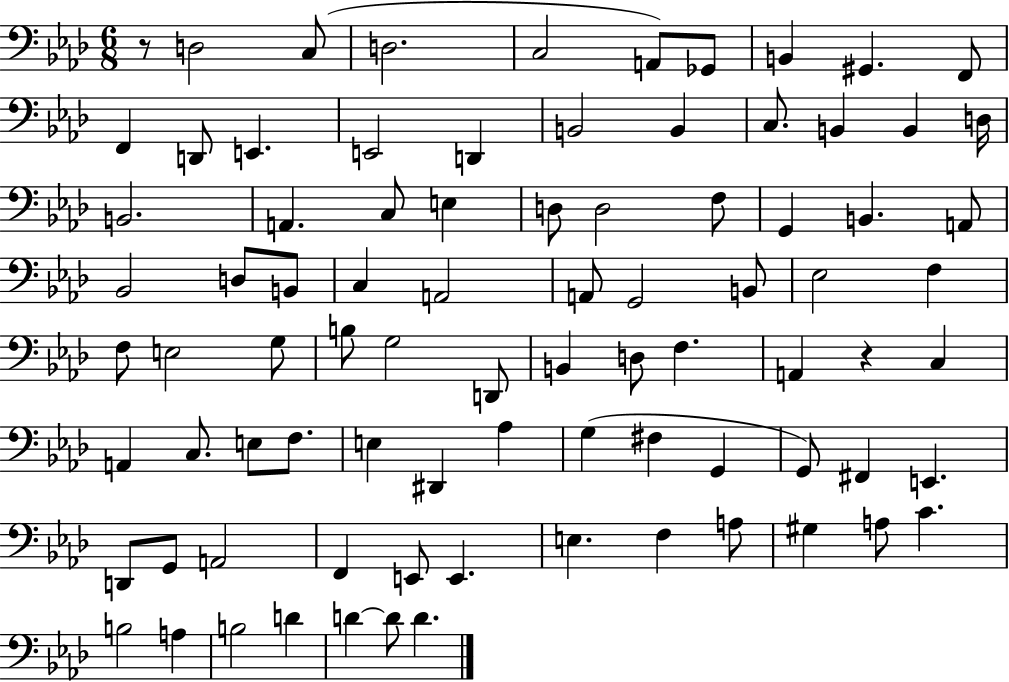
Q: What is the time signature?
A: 6/8